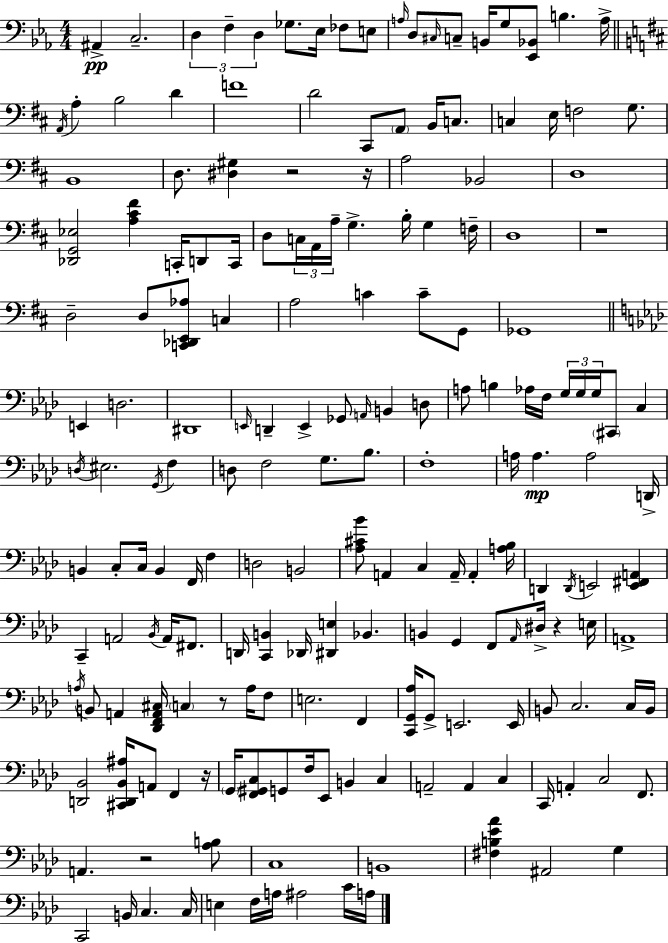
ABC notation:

X:1
T:
M:4/4
L:1/8
K:Eb clef=bass
!pp!!accent!^A,,2 !tenuto!C,6 | (3D,2 !tenuto!F,2 D,2 _G,3/2 E,/2 _F, =E, | {=A,/2} D, {^C,/2} !tenuto!=C, =B,,/2 G, [E,,_B,,] =B,3 !accent!=A,/2 ||
K:Bm clef=bass
{/A,,/2} .A,2 B,4 D2 | =F8 | D4 C,, A,, B,,/2 =C,3/2 | =C,2 E,/2 =F,4 G,3/2 |
B,,8 | D,3/2 [^D,^G,]2 z4 z/2 | A,4 _B,,4 | D,8 |
[_D,,G,,_E,]4 [A,CF]2 .=C,,/2 =D,, =C,,/2 | D, (3=C,/2 A,,/2 !tenuto!A,/2 !accent!G,3 .B,/2 G,2 !tenuto!=F,/2 | D,8 | z8 |
!tenuto!D,4 D, [=C,,_D,,E,,_A,] =C,2 | A,4 =C2 !tenuto!=C G,, | _G,,8 ||
K:Ab clef=bass
=E,,2 =D,6 | ^D,,8 | {=E,,/2} !tenuto!=D,,2 !accent!=E,,2 _G,, {=A,,/2} =B,,2 =D, | =A, =B,2 _A,/2 F,/2 (3G,/2 G,/2 G,/2 ^C,, =C,2 |
{/=D,/2} ^E,6 {/G,,/2} F,2 | =D, F,4 G,3/2 B,3/2 | .F,8 | =A,/2 !mp!=A,3 =A,4 !accent!=D,,/2 |
=B,,2 .C, C,/2 =B,,2 F,,/2 F,2 | =D,4 =B,,4 | [A,^CB] =A,,2 =C,2 !tenuto!=A,,/2 .=A,,2 [=A,B,]/2 | =D,,2 {/=D,,/2} =E,,4 [=E,,^F,,=A,,]2 |
!tenuto!C,,2 =A,,4 {/B,,/2} =A,,/2 ^F,,3/2 | =D,,/2 [C,,=B,,]2 _D,,/2 [^D,,=E,]2 _B,,3 | =B,,2 G,,2 F,, {A,,/2} !accent!^D,/2 z2 =E,/2 | !accent!=A,,8 |
{/=A,/2} =B,, =A,,2 [D,,F,,=A,,^C,]/2 =C,2 z =A,/2 F, | =E,6 F,,2 | [C,,G,,A,]/2 !accent!G,, =E,,6 =E,,/2 | =B,, C,6 C,/2 =B,,/2 |
[=D,,B,,]4 [^C,,=D,,B,,^A,]/2 =A,, F,,2 z/2 | G,,/2 [F,,^G,,C,] =G,, F,/2 E,, =B,,2 C,2 | !tenuto!=A,,4 =A,,2 C,2 | C,,/2 .=A,,2 C,4 F,,3/2 |
=A,,3 z4 [_A,=B,] | C,8 | =B,,8 | [^F,=B,EA]2 ^A,,4 G,2 |
C,,4 =B,,/2 C,3 C,/2 | =E,2 F,/2 =A,/2 ^A,4 C/2 =A,/2 |]